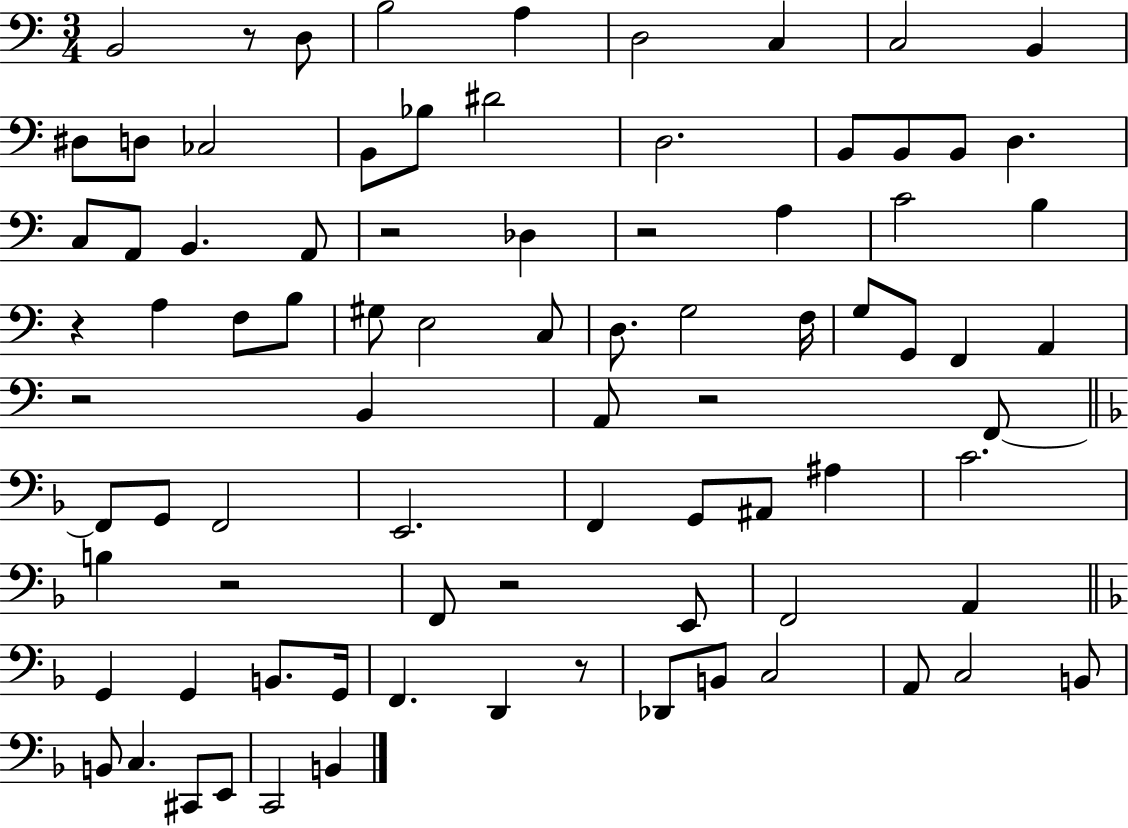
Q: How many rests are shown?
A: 9